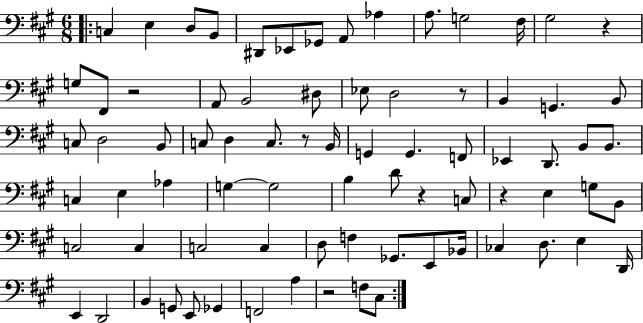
X:1
T:
M:6/8
L:1/8
K:A clef=bass
|: =C,2 E,2 D, B,, | ^D,, _E,, _G,, A,, _A,2 | A,3/2 =G,4 F,/2 | G,4 z2 |
=G, F,, z4 | A,, B,,4 ^D, | _E, D,4 z | B,,2 =G,,3 B,, |
=C, D,4 B,, | =C, D,2 =C,3/2 z B,,/2 | =G,,2 =G,,3 =F,, | _E,,2 D,,3/2 B,, B,,3/2 |
=C,2 E,2 _A,2 | =G,2- =G,4 | B,2 D z2 =C, | z2 E,2 =G, B,, |
=C,4 =C,2 | =C,4 =C,2 | D, =F,2 _G,,3/2 E,, _B,,/2 | _C,2 D,3/2 E,2 D,,/2 |
E,,2 D,,4 | B,,2 =G,, E,, _G,,2 | =F,,4 A,2 | z4 =F, C, :|